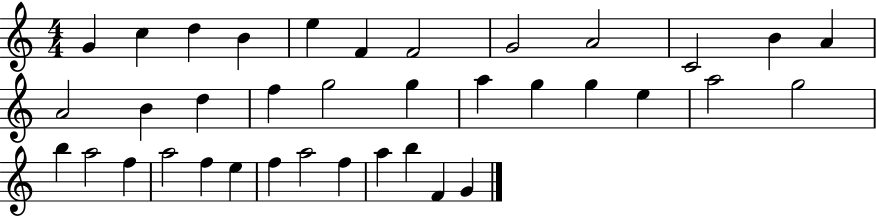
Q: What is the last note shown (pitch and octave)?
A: G4